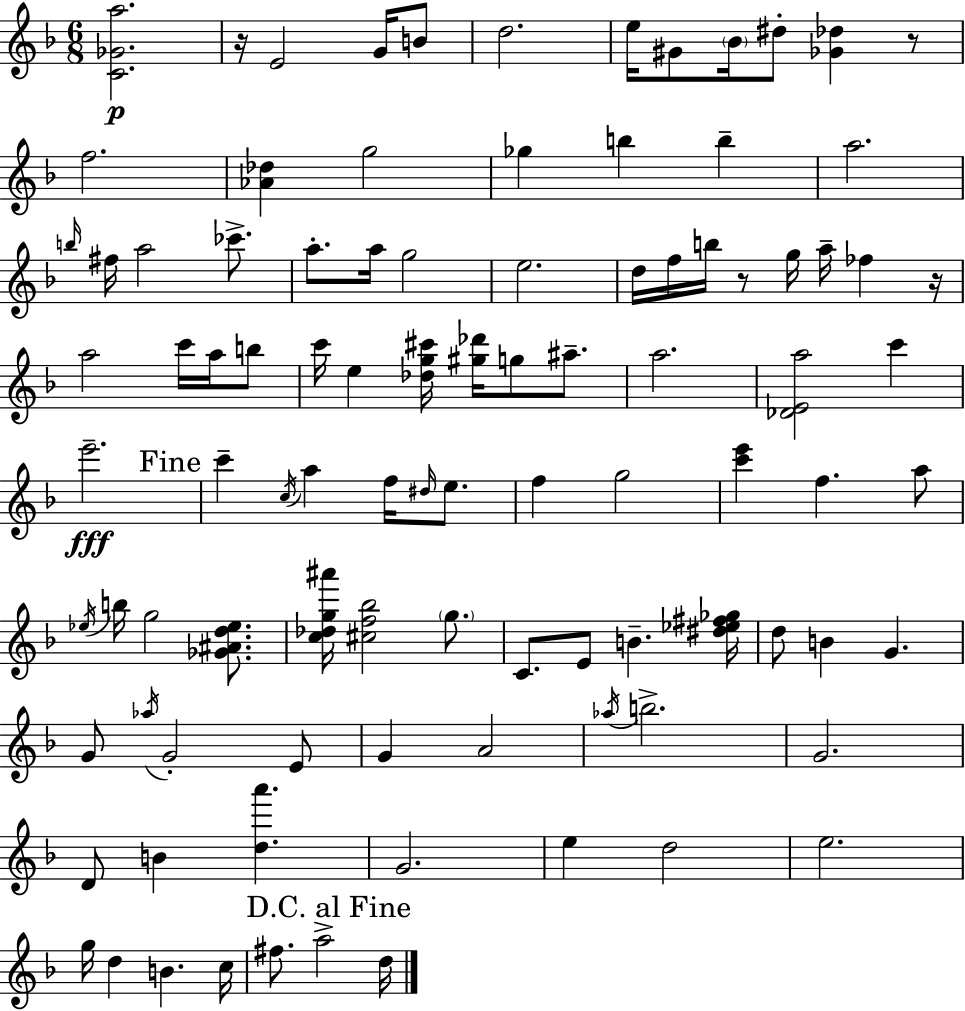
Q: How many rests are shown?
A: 4